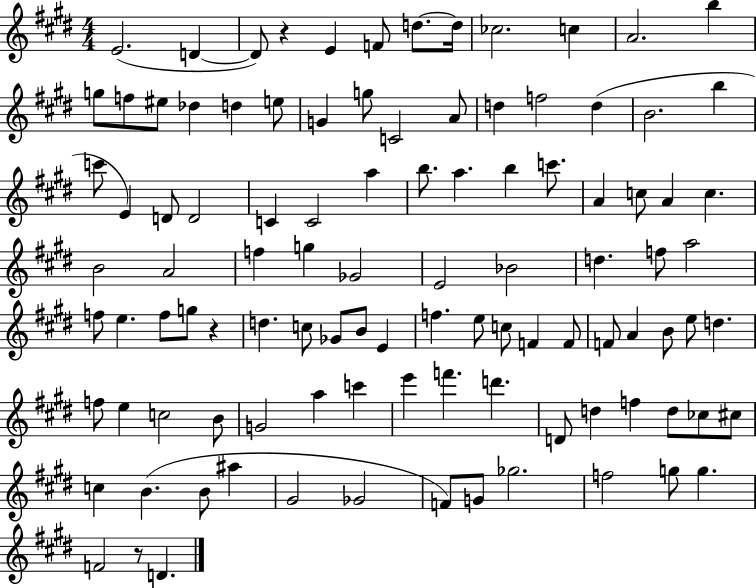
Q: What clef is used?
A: treble